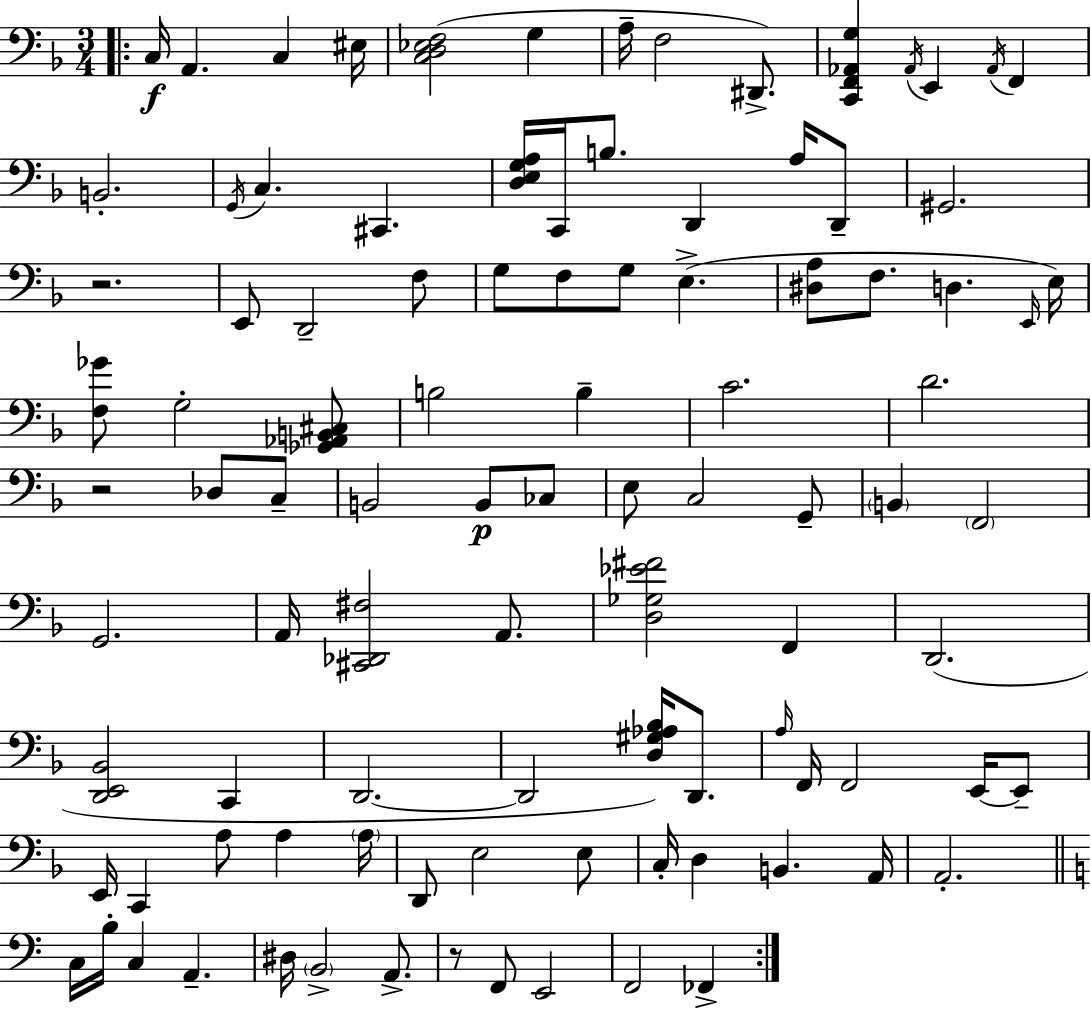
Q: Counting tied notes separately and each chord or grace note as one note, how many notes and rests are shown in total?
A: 99